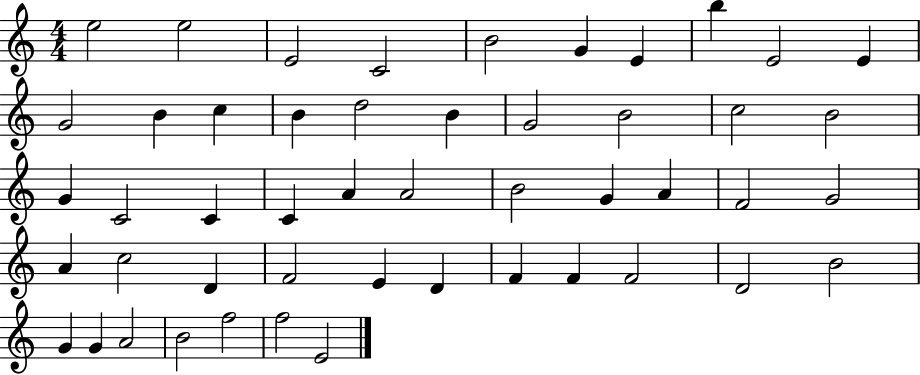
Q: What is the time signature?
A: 4/4